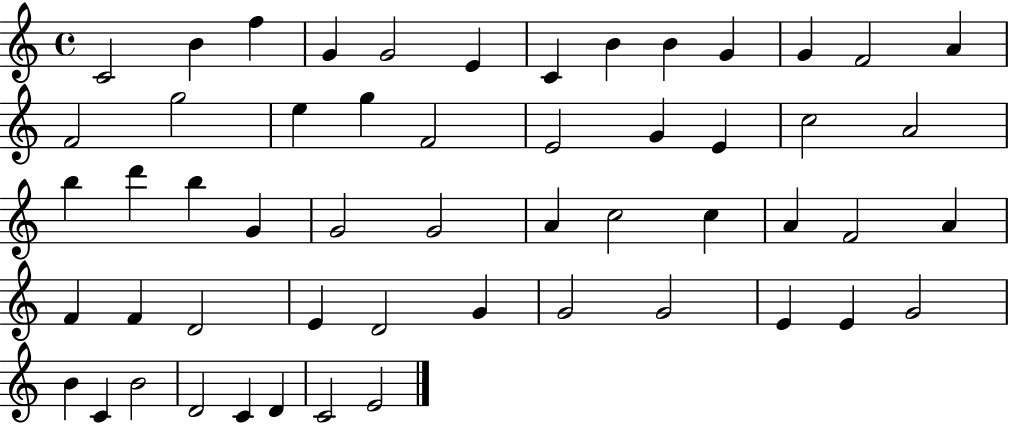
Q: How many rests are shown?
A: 0